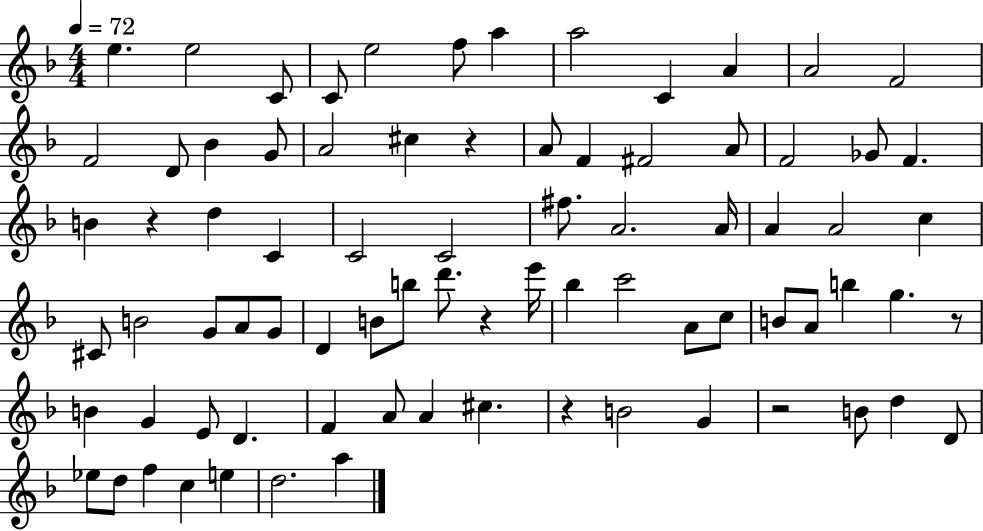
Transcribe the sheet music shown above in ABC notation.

X:1
T:
M:4/4
L:1/8
Q:1/4=72
K:F
e3 e4 C | C e4 f a2 | a4 C2 A2 | A4 F4 |
F4 D B2 G | A4 ^c2 z2 | A F2 ^F4 A | F4 _G F3 |
=B2 z2 d2 C2 | C4 C4 | ^f3/2 A6 A/2 | A2 A4 c2 |
^C =B4 G A G | D2 =B =b d'3/2 z2 e'/2 | b2 c'4 A c | =B A =b2 g3 z |
=B2 G2 E D3 | F2 A A2 ^c3 | z2 =B4 G2 | z4 =B d2 D |
_e d f2 c2 =e2 | d6 a2 |]